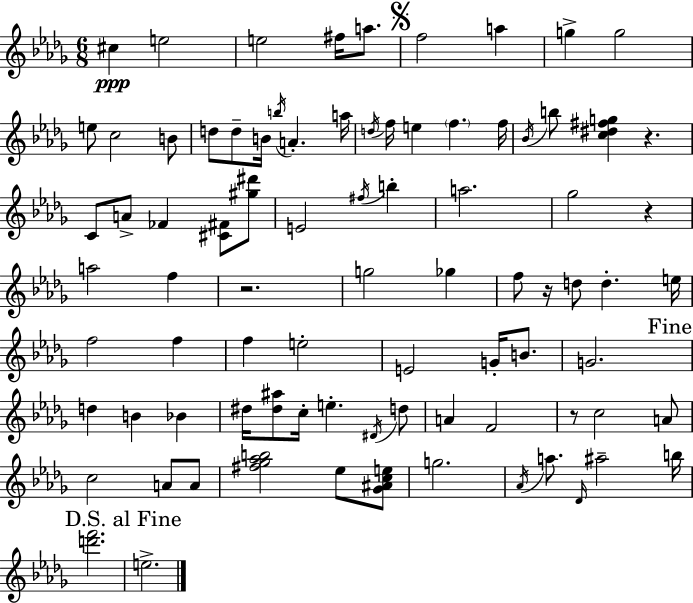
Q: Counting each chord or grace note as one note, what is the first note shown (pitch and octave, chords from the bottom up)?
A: C#5